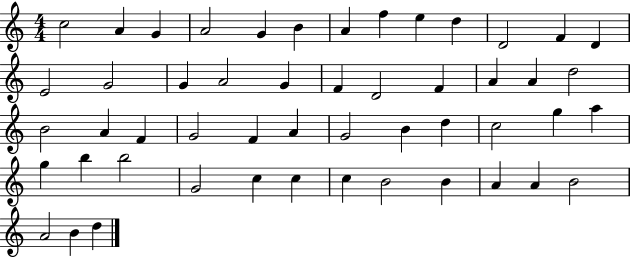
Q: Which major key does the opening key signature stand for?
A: C major